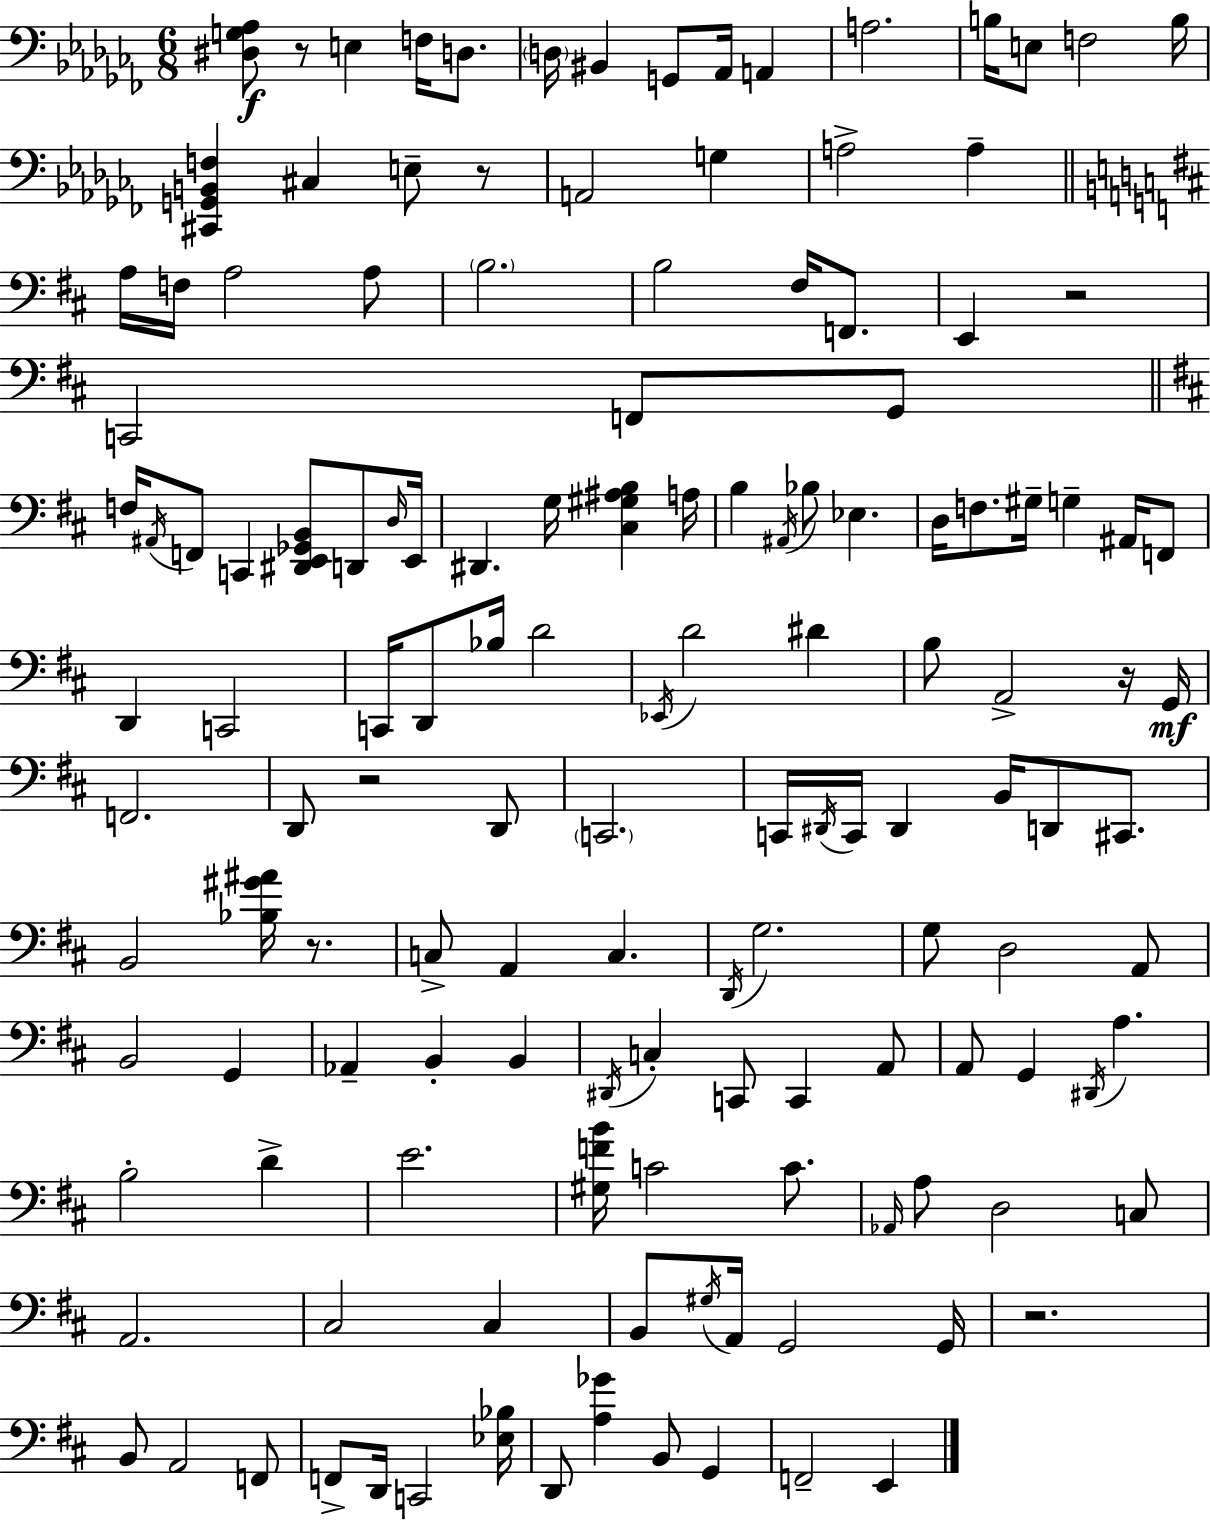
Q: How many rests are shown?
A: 7